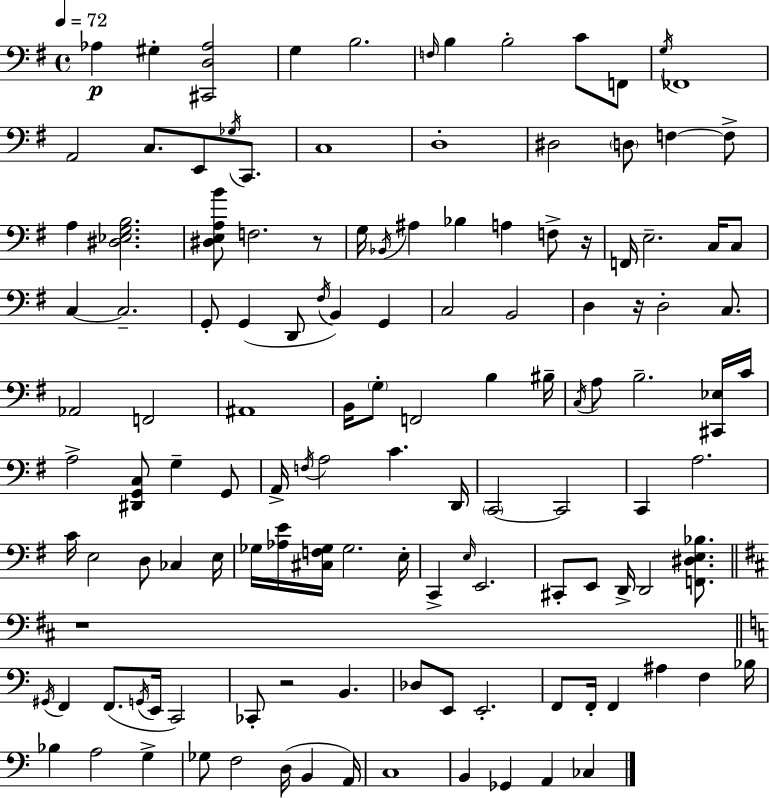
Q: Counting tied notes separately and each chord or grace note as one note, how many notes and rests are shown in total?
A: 129